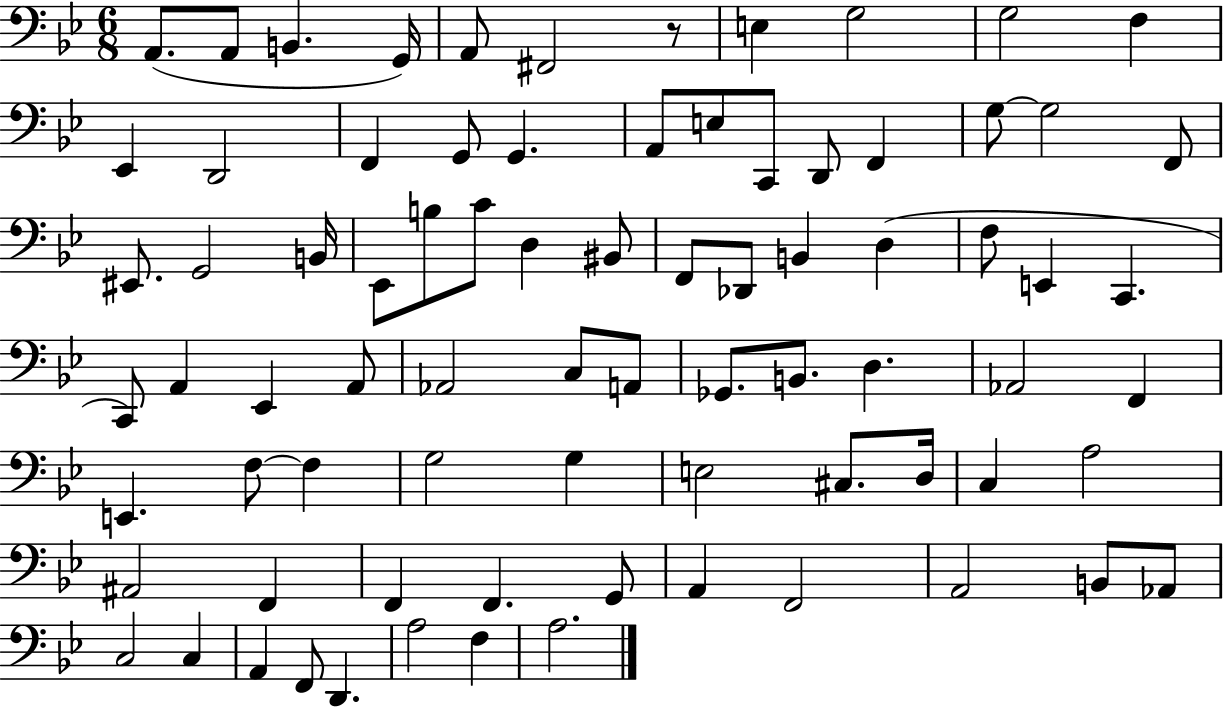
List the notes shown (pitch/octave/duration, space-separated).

A2/e. A2/e B2/q. G2/s A2/e F#2/h R/e E3/q G3/h G3/h F3/q Eb2/q D2/h F2/q G2/e G2/q. A2/e E3/e C2/e D2/e F2/q G3/e G3/h F2/e E#2/e. G2/h B2/s Eb2/e B3/e C4/e D3/q B#2/e F2/e Db2/e B2/q D3/q F3/e E2/q C2/q. C2/e A2/q Eb2/q A2/e Ab2/h C3/e A2/e Gb2/e. B2/e. D3/q. Ab2/h F2/q E2/q. F3/e F3/q G3/h G3/q E3/h C#3/e. D3/s C3/q A3/h A#2/h F2/q F2/q F2/q. G2/e A2/q F2/h A2/h B2/e Ab2/e C3/h C3/q A2/q F2/e D2/q. A3/h F3/q A3/h.